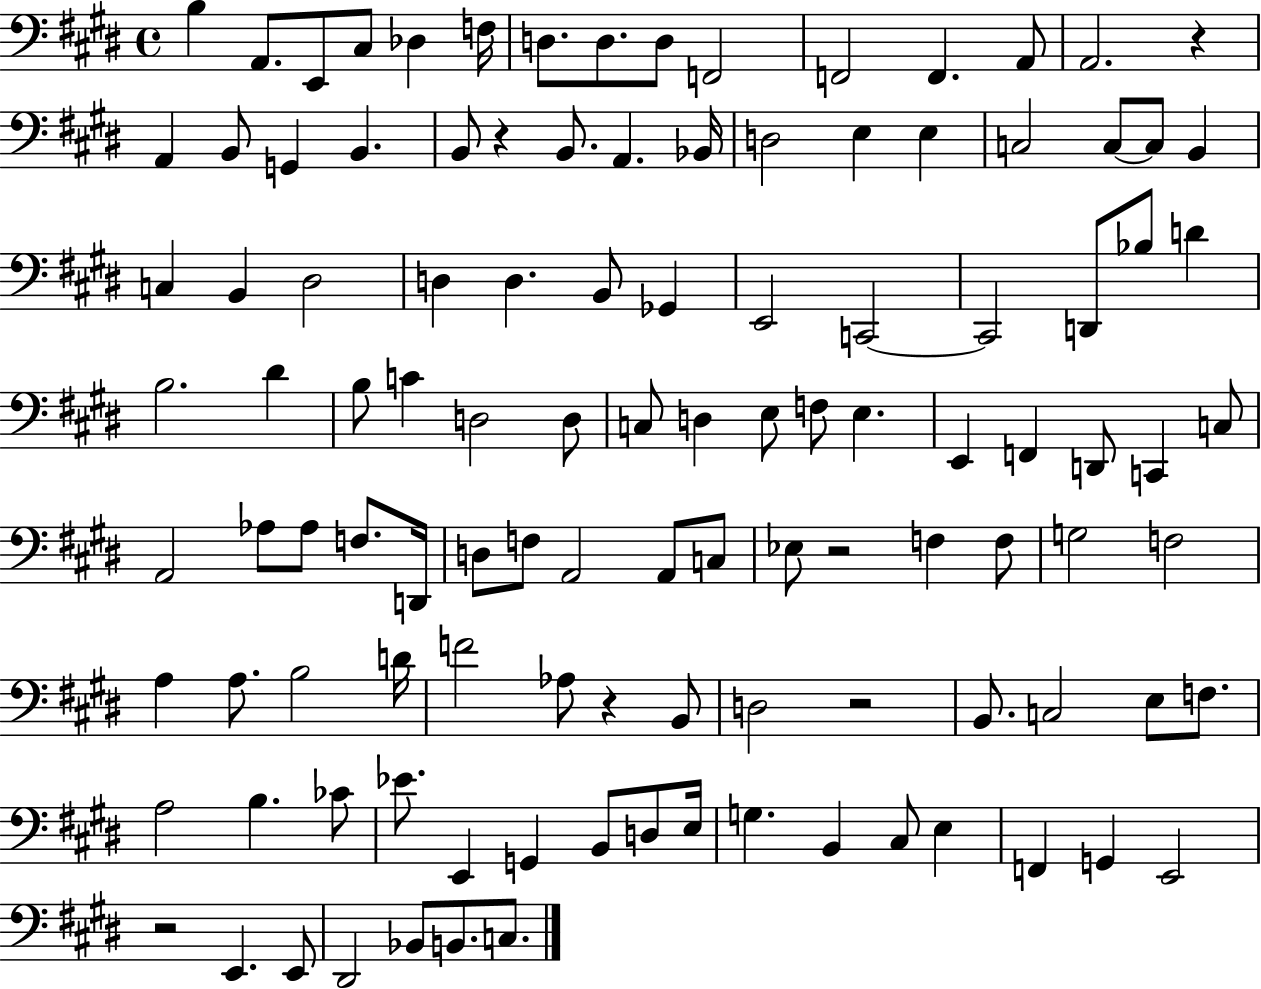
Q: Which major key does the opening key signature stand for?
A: E major